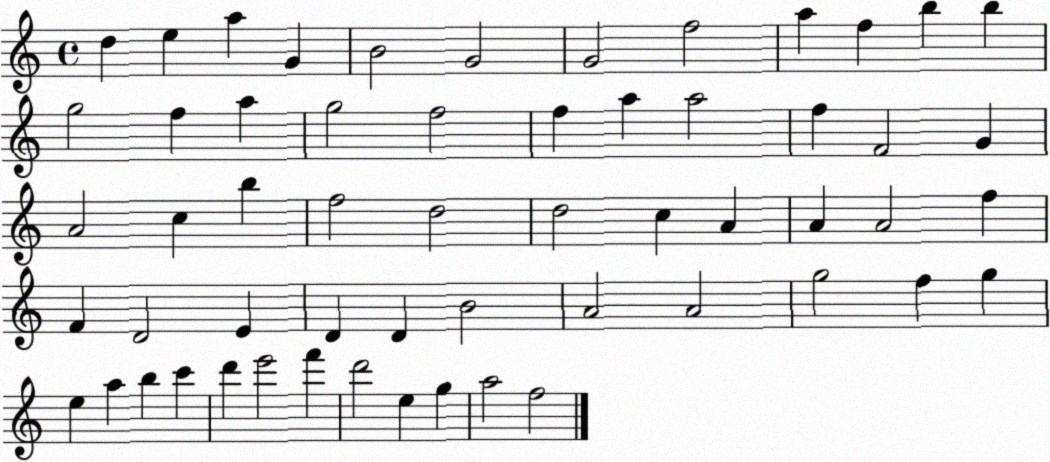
X:1
T:
M:C
L:1/8
K:C
d2 e2 a2 G2 | B4 G4 | G4 f4 | a2 f2 b2 b2 |
g4 f2 a2 | g4 f4 | f2 a2 a4 | f2 F4 G2 |
A4 c2 b2 | f4 d4 | d4 c2 A2 | A2 A4 f2 |
F2 D4 E2 | D2 D2 B4 | A4 A4 | g4 f2 g2 |
e2 a2 b2 c'2 | d'2 e'4 f'2 | d'4 e2 g2 | a4 f4 |]